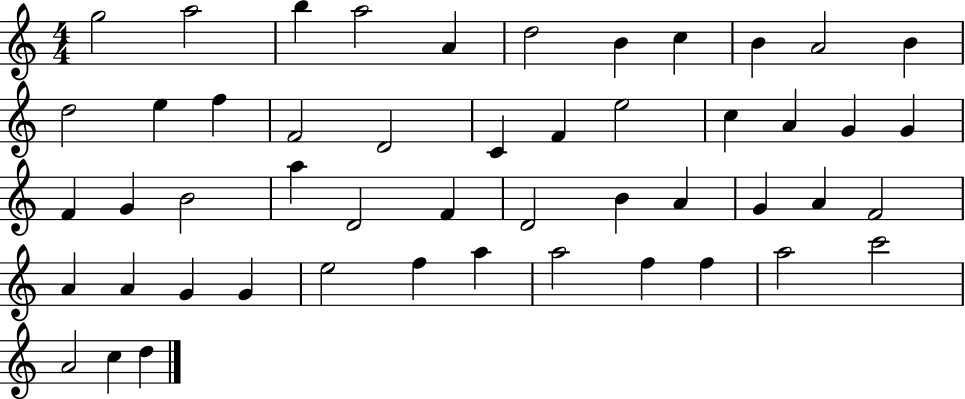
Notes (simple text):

G5/h A5/h B5/q A5/h A4/q D5/h B4/q C5/q B4/q A4/h B4/q D5/h E5/q F5/q F4/h D4/h C4/q F4/q E5/h C5/q A4/q G4/q G4/q F4/q G4/q B4/h A5/q D4/h F4/q D4/h B4/q A4/q G4/q A4/q F4/h A4/q A4/q G4/q G4/q E5/h F5/q A5/q A5/h F5/q F5/q A5/h C6/h A4/h C5/q D5/q